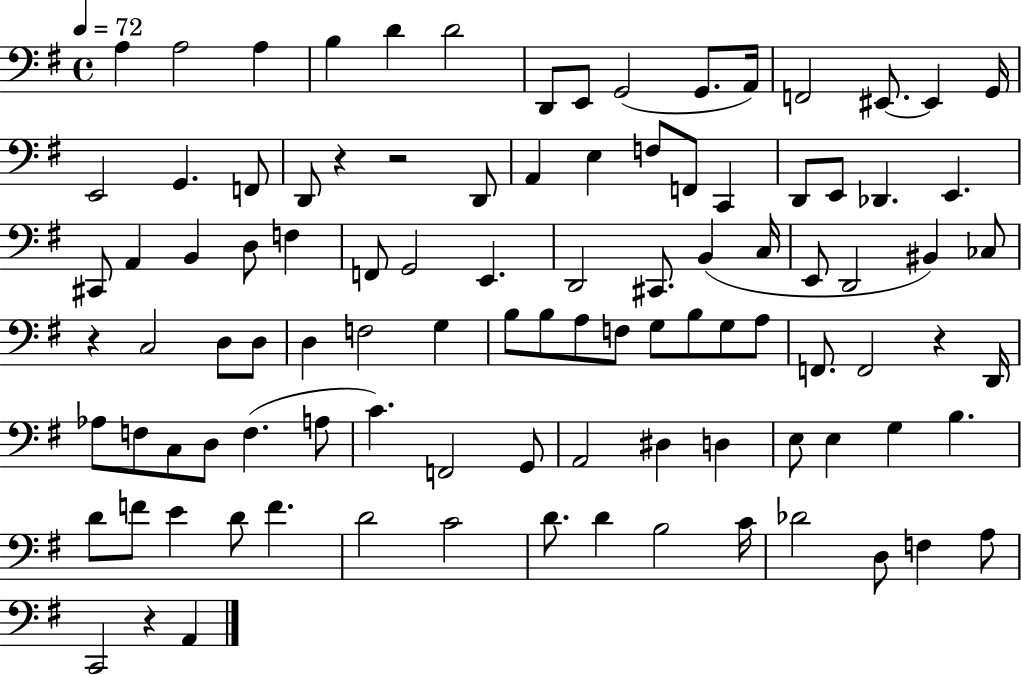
A3/q A3/h A3/q B3/q D4/q D4/h D2/e E2/e G2/h G2/e. A2/s F2/h E#2/e. E#2/q G2/s E2/h G2/q. F2/e D2/e R/q R/h D2/e A2/q E3/q F3/e F2/e C2/q D2/e E2/e Db2/q. E2/q. C#2/e A2/q B2/q D3/e F3/q F2/e G2/h E2/q. D2/h C#2/e. B2/q C3/s E2/e D2/h B#2/q Cb3/e R/q C3/h D3/e D3/e D3/q F3/h G3/q B3/e B3/e A3/e F3/e G3/e B3/e G3/e A3/e F2/e. F2/h R/q D2/s Ab3/e F3/e C3/e D3/e F3/q. A3/e C4/q. F2/h G2/e A2/h D#3/q D3/q E3/e E3/q G3/q B3/q. D4/e F4/e E4/q D4/e F4/q. D4/h C4/h D4/e. D4/q B3/h C4/s Db4/h D3/e F3/q A3/e C2/h R/q A2/q